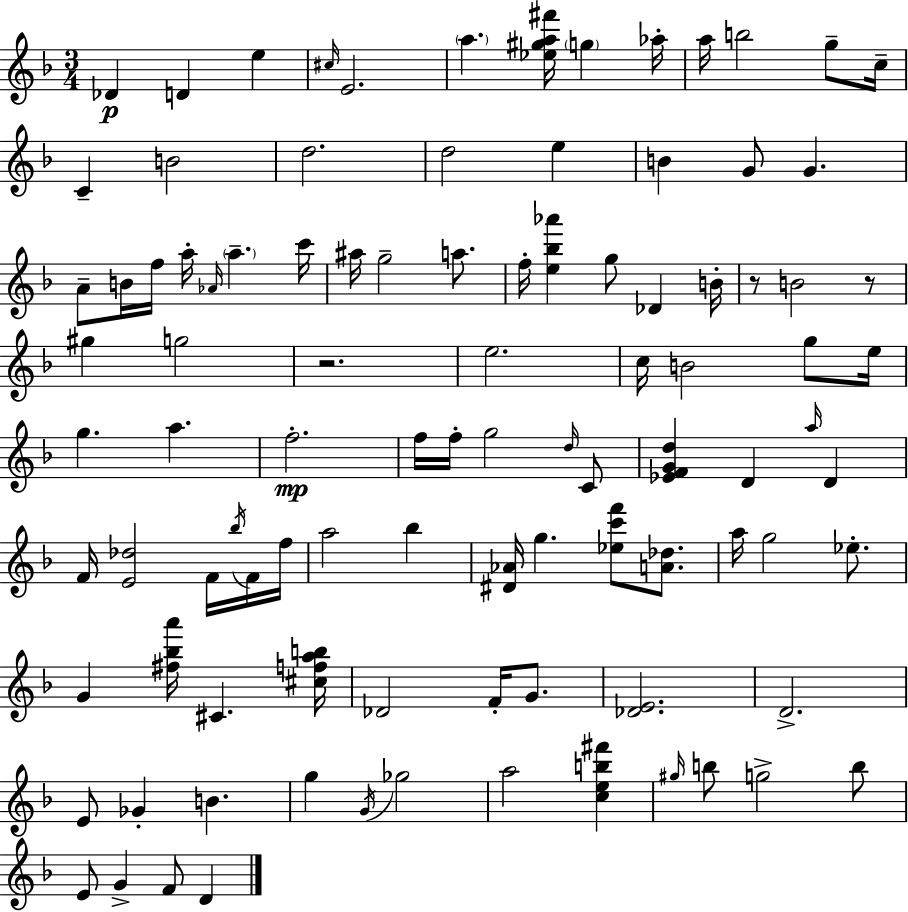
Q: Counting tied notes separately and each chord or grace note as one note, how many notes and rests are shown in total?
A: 99